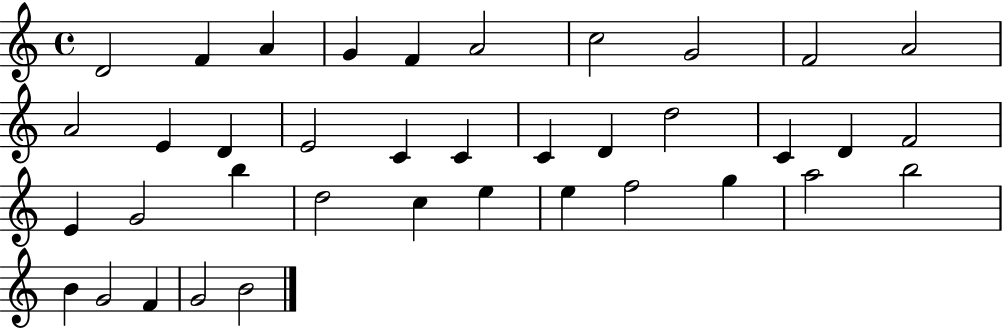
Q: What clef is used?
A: treble